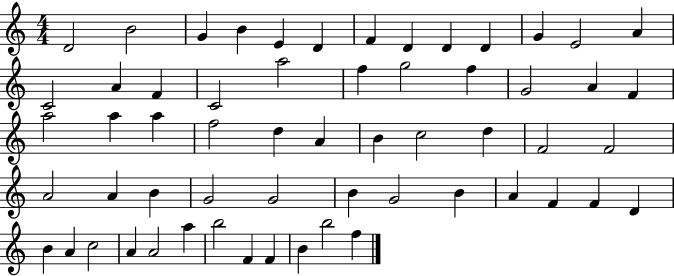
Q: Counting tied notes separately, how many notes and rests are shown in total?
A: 59